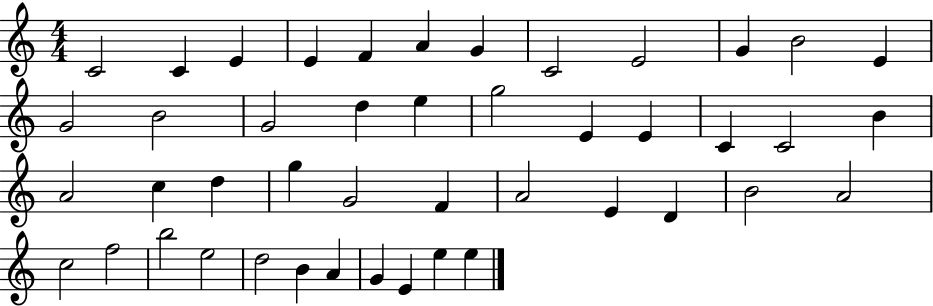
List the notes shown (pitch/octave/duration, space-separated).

C4/h C4/q E4/q E4/q F4/q A4/q G4/q C4/h E4/h G4/q B4/h E4/q G4/h B4/h G4/h D5/q E5/q G5/h E4/q E4/q C4/q C4/h B4/q A4/h C5/q D5/q G5/q G4/h F4/q A4/h E4/q D4/q B4/h A4/h C5/h F5/h B5/h E5/h D5/h B4/q A4/q G4/q E4/q E5/q E5/q